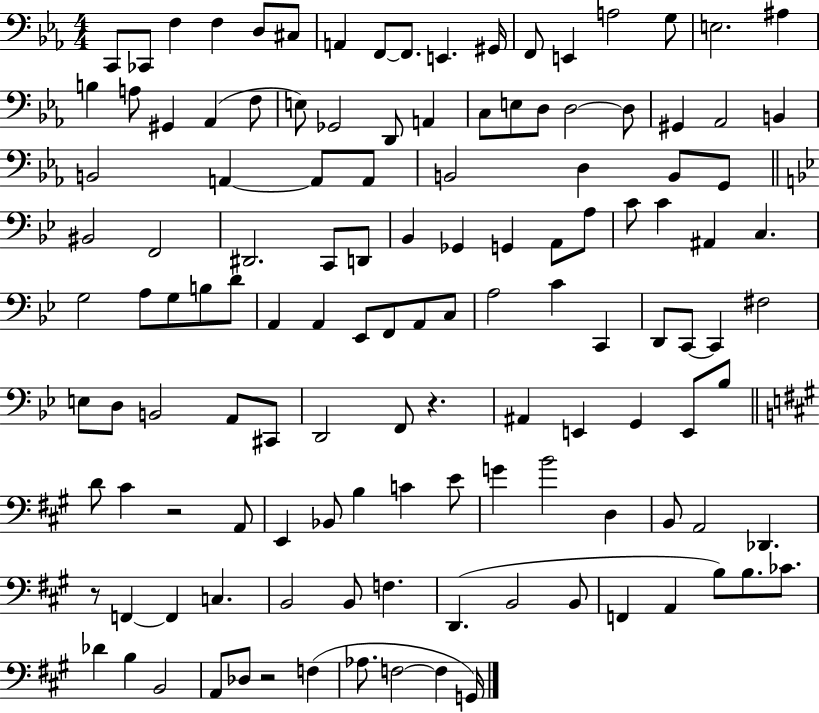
{
  \clef bass
  \numericTimeSignature
  \time 4/4
  \key ees \major
  c,8 ces,8 f4 f4 d8 cis8 | a,4 f,8~ f,8. e,4. gis,16 | f,8 e,4 a2 g8 | e2. ais4 | \break b4 a8 gis,4 aes,4( f8 | e8) ges,2 d,8 a,4 | c8 e8 d8 d2~ d8 | gis,4 aes,2 b,4 | \break b,2 a,4~ a,8 a,8 | b,2 d4 b,8 g,8 | \bar "||" \break \key g \minor bis,2 f,2 | dis,2. c,8 d,8 | bes,4 ges,4 g,4 a,8 a8 | c'8 c'4 ais,4 c4. | \break g2 a8 g8 b8 d'8 | a,4 a,4 ees,8 f,8 a,8 c8 | a2 c'4 c,4 | d,8 c,8~ c,4 fis2 | \break e8 d8 b,2 a,8 cis,8 | d,2 f,8 r4. | ais,4 e,4 g,4 e,8 bes8 | \bar "||" \break \key a \major d'8 cis'4 r2 a,8 | e,4 bes,8 b4 c'4 e'8 | g'4 b'2 d4 | b,8 a,2 des,4. | \break r8 f,4~ f,4 c4. | b,2 b,8 f4. | d,4.( b,2 b,8 | f,4 a,4 b8) b8. ces'8. | \break des'4 b4 b,2 | a,8 des8 r2 f4( | aes8. f2~ f4 g,16) | \bar "|."
}